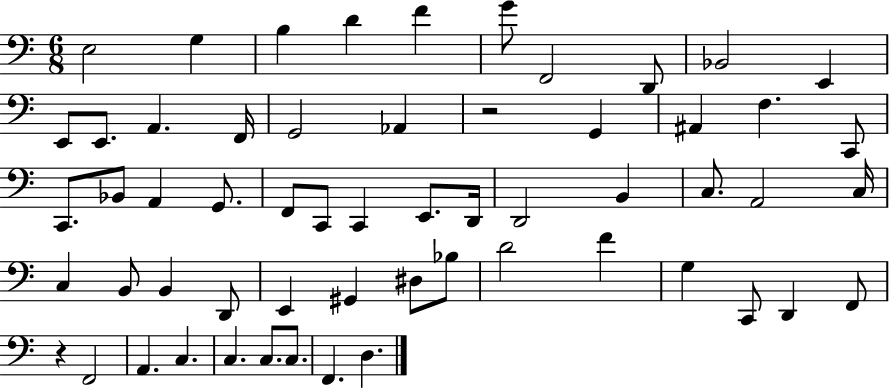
E3/h G3/q B3/q D4/q F4/q G4/e F2/h D2/e Bb2/h E2/q E2/e E2/e. A2/q. F2/s G2/h Ab2/q R/h G2/q A#2/q F3/q. C2/e C2/e. Bb2/e A2/q G2/e. F2/e C2/e C2/q E2/e. D2/s D2/h B2/q C3/e. A2/h C3/s C3/q B2/e B2/q D2/e E2/q G#2/q D#3/e Bb3/e D4/h F4/q G3/q C2/e D2/q F2/e R/q F2/h A2/q. C3/q. C3/q. C3/e. C3/e. F2/q. D3/q.